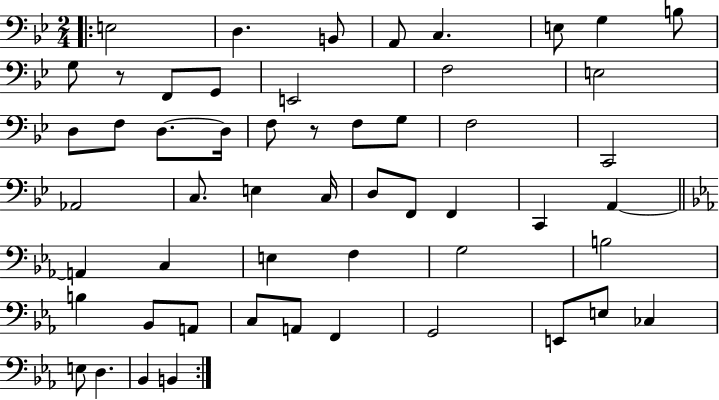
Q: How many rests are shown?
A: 2